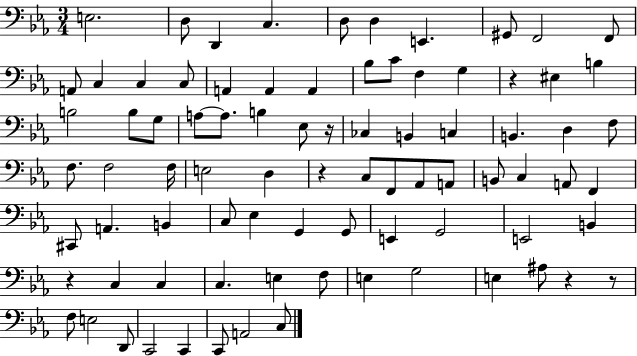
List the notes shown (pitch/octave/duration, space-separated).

E3/h. D3/e D2/q C3/q. D3/e D3/q E2/q. G#2/e F2/h F2/e A2/e C3/q C3/q C3/e A2/q A2/q A2/q Bb3/e C4/e F3/q G3/q R/q E#3/q B3/q B3/h B3/e G3/e A3/e A3/e. B3/q Eb3/e R/s Cb3/q B2/q C3/q B2/q. D3/q F3/e F3/e. F3/h F3/s E3/h D3/q R/q C3/e F2/e Ab2/e A2/e B2/e C3/q A2/e F2/q C#2/e A2/q. B2/q C3/e Eb3/q G2/q G2/e E2/q G2/h E2/h B2/q R/q C3/q C3/q C3/q. E3/q F3/e E3/q G3/h E3/q A#3/e R/q R/e F3/e E3/h D2/e C2/h C2/q C2/e A2/h C3/e